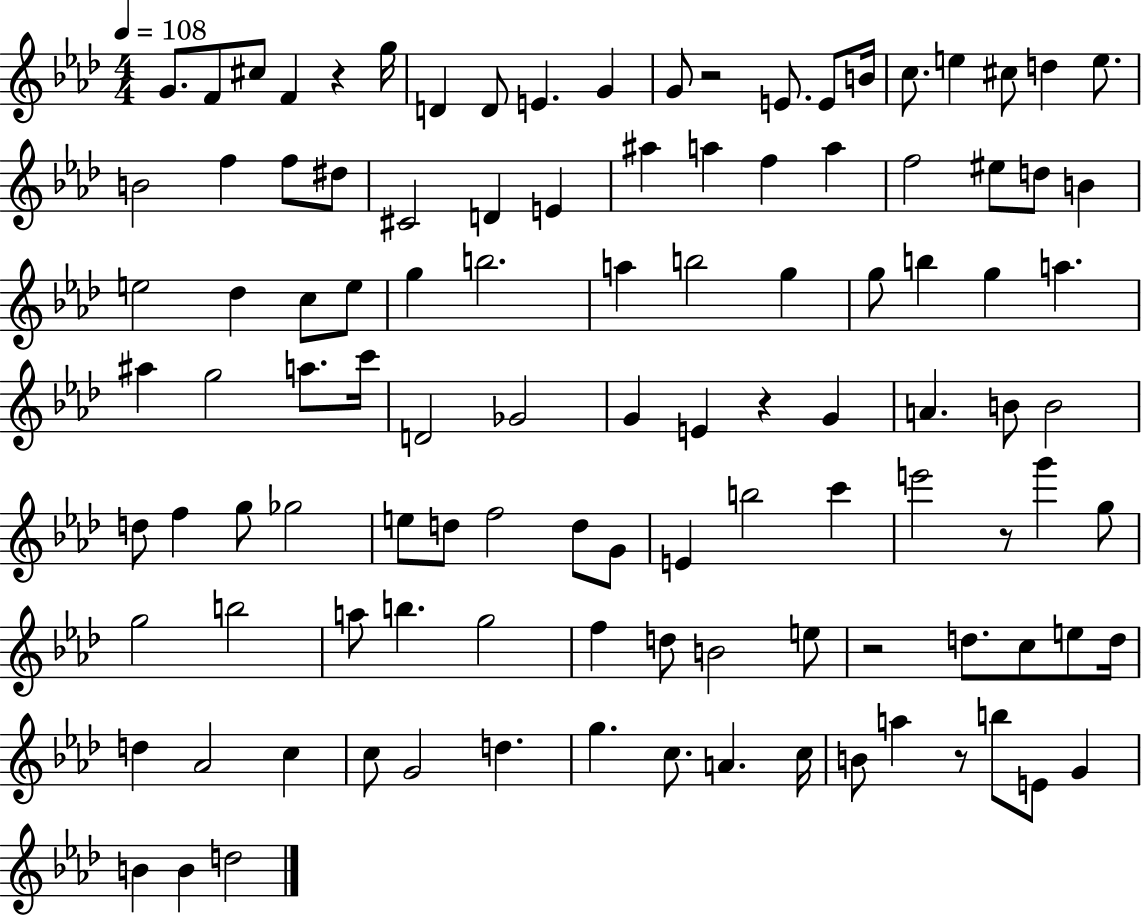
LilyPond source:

{
  \clef treble
  \numericTimeSignature
  \time 4/4
  \key aes \major
  \tempo 4 = 108
  g'8. f'8 cis''8 f'4 r4 g''16 | d'4 d'8 e'4. g'4 | g'8 r2 e'8. e'8 b'16 | c''8. e''4 cis''8 d''4 e''8. | \break b'2 f''4 f''8 dis''8 | cis'2 d'4 e'4 | ais''4 a''4 f''4 a''4 | f''2 eis''8 d''8 b'4 | \break e''2 des''4 c''8 e''8 | g''4 b''2. | a''4 b''2 g''4 | g''8 b''4 g''4 a''4. | \break ais''4 g''2 a''8. c'''16 | d'2 ges'2 | g'4 e'4 r4 g'4 | a'4. b'8 b'2 | \break d''8 f''4 g''8 ges''2 | e''8 d''8 f''2 d''8 g'8 | e'4 b''2 c'''4 | e'''2 r8 g'''4 g''8 | \break g''2 b''2 | a''8 b''4. g''2 | f''4 d''8 b'2 e''8 | r2 d''8. c''8 e''8 d''16 | \break d''4 aes'2 c''4 | c''8 g'2 d''4. | g''4. c''8. a'4. c''16 | b'8 a''4 r8 b''8 e'8 g'4 | \break b'4 b'4 d''2 | \bar "|."
}